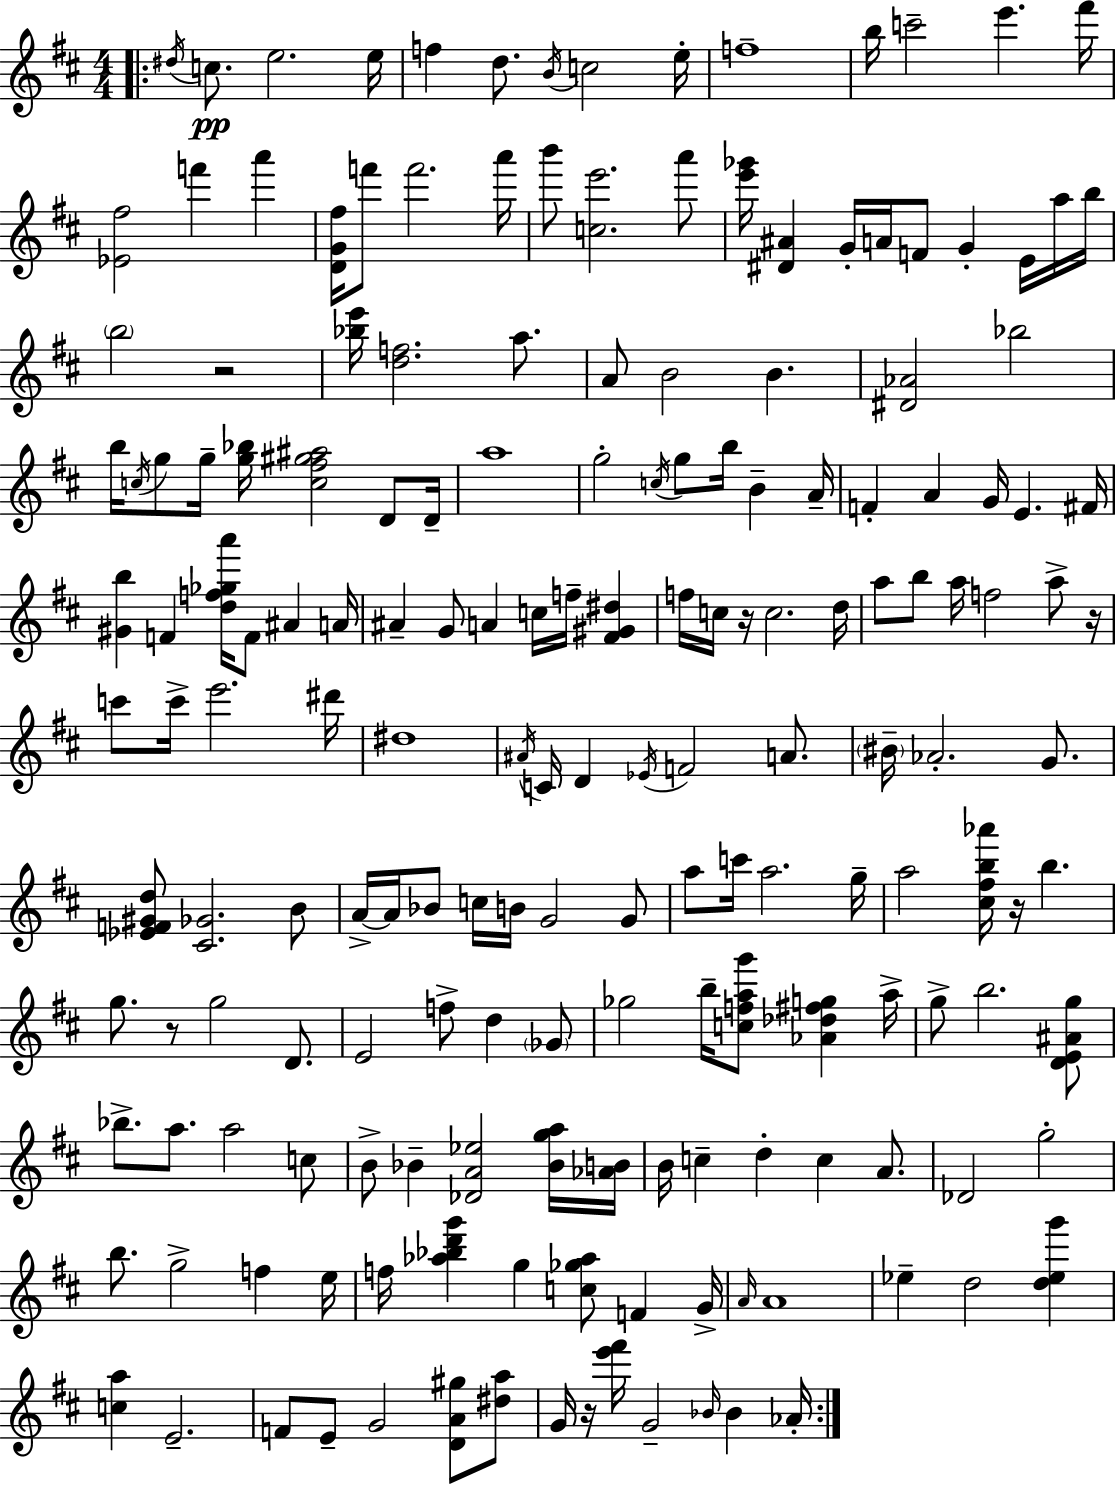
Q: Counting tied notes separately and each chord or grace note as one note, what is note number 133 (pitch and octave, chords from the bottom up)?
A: C5